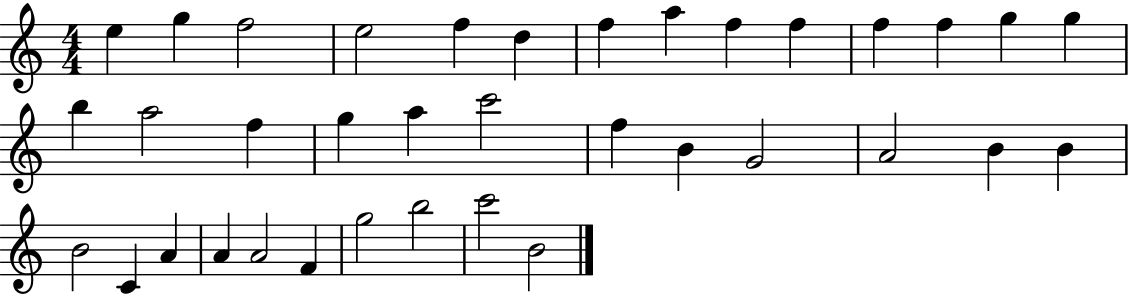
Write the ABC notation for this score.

X:1
T:
M:4/4
L:1/8
K:C
e2 g2 f4 | e4 f2 d2 | f2 a2 f2 f2 | f2 f2 g2 g2 |
b2 a4 f2 | g2 a2 c'4 | f2 B2 G4 | A4 B2 B2 |
B4 C2 A2 | A2 A4 F2 | g4 b4 | c'4 B4 |]